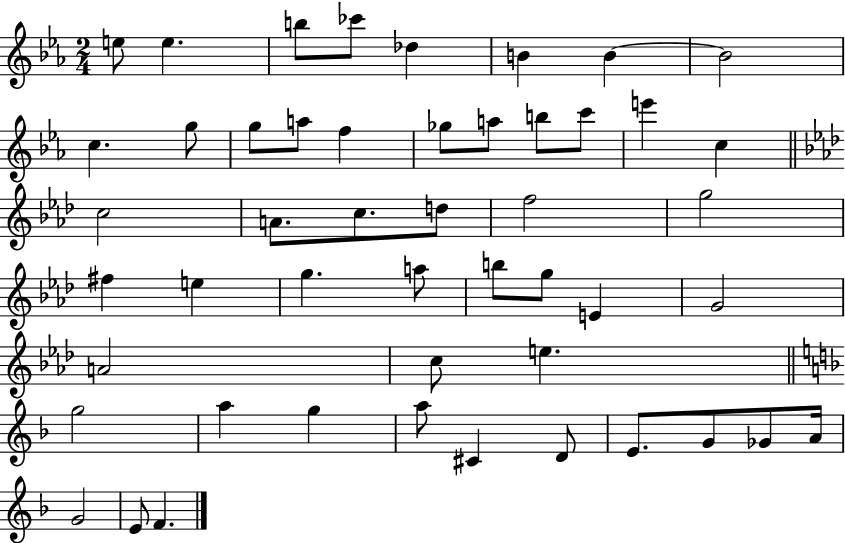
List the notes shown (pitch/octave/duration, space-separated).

E5/e E5/q. B5/e Cb6/e Db5/q B4/q B4/q B4/h C5/q. G5/e G5/e A5/e F5/q Gb5/e A5/e B5/e C6/e E6/q C5/q C5/h A4/e. C5/e. D5/e F5/h G5/h F#5/q E5/q G5/q. A5/e B5/e G5/e E4/q G4/h A4/h C5/e E5/q. G5/h A5/q G5/q A5/e C#4/q D4/e E4/e. G4/e Gb4/e A4/s G4/h E4/e F4/q.